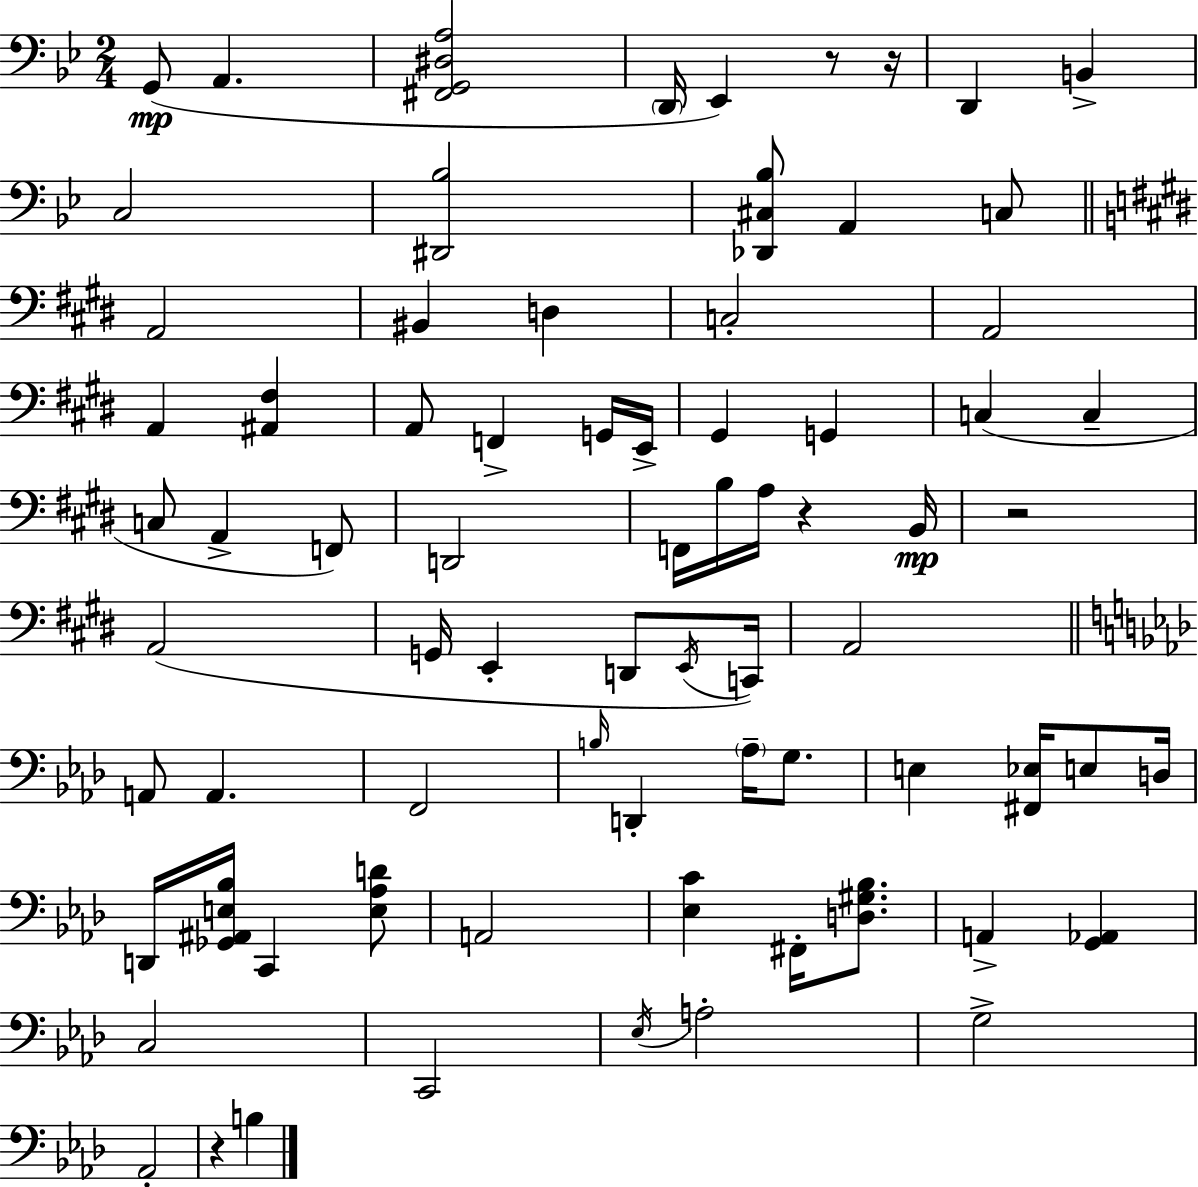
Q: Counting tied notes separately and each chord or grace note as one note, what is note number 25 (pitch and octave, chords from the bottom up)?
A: G2